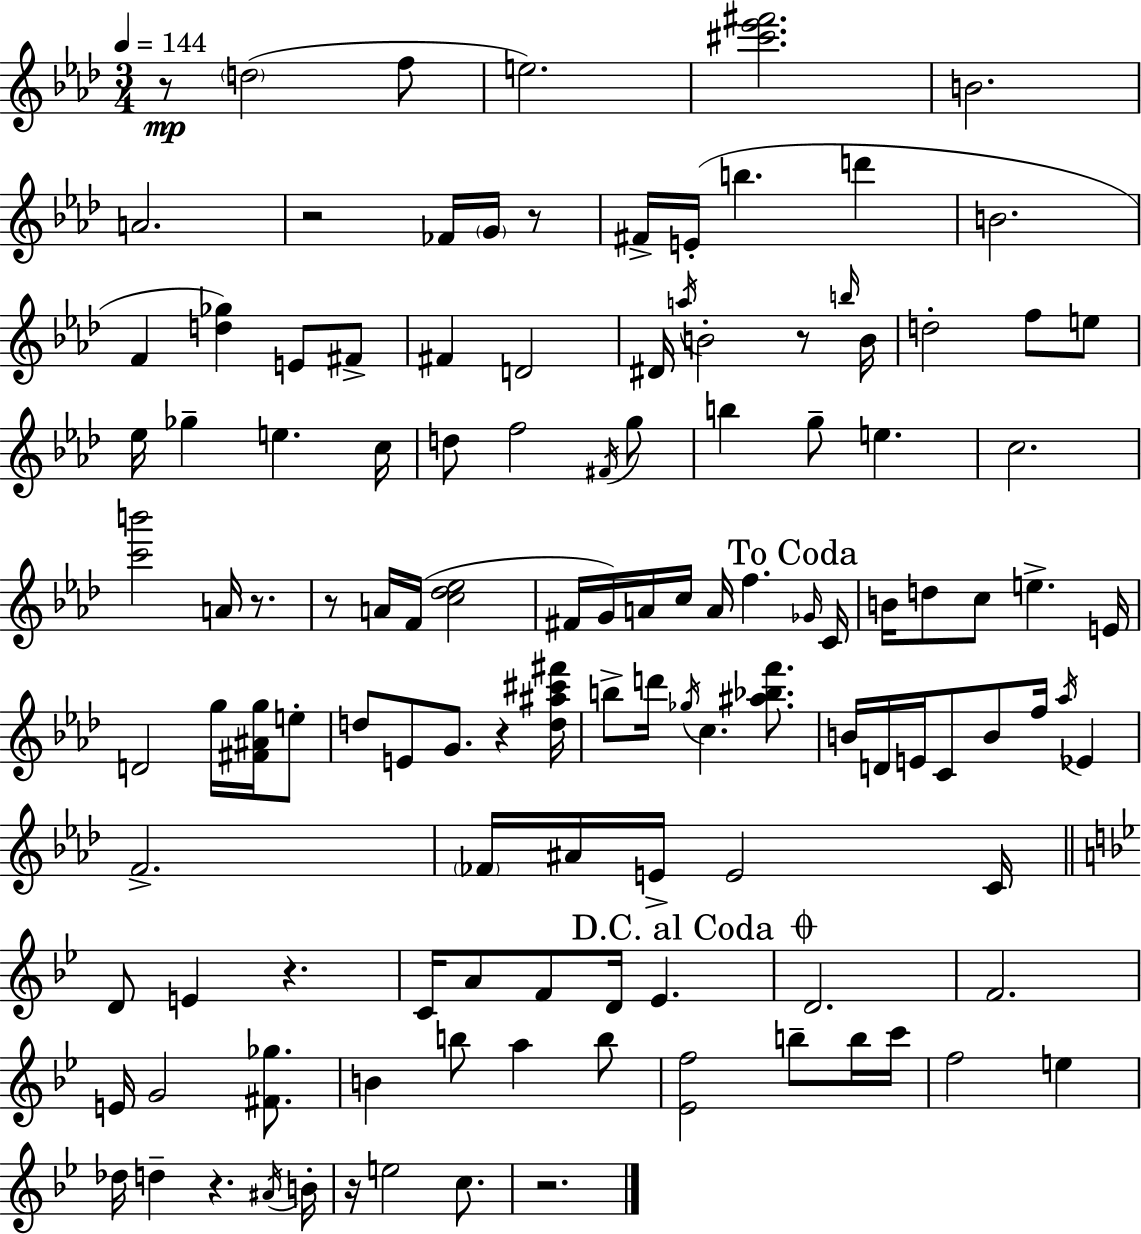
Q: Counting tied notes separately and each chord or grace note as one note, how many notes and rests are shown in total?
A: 123